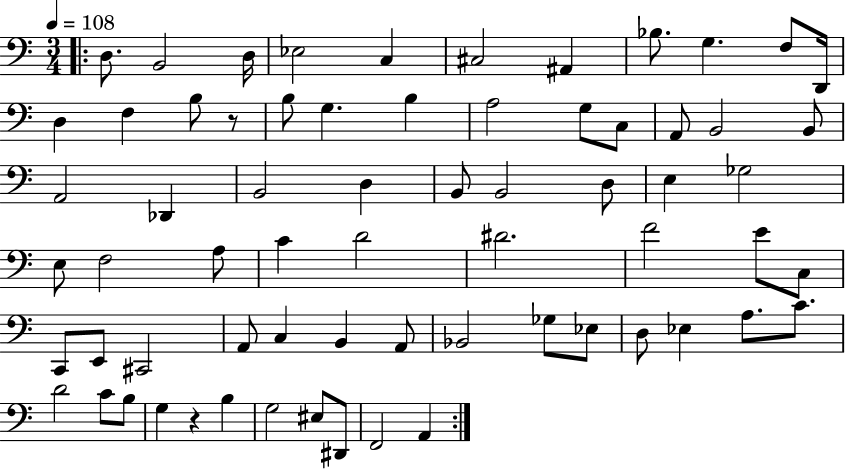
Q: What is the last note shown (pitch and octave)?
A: A2